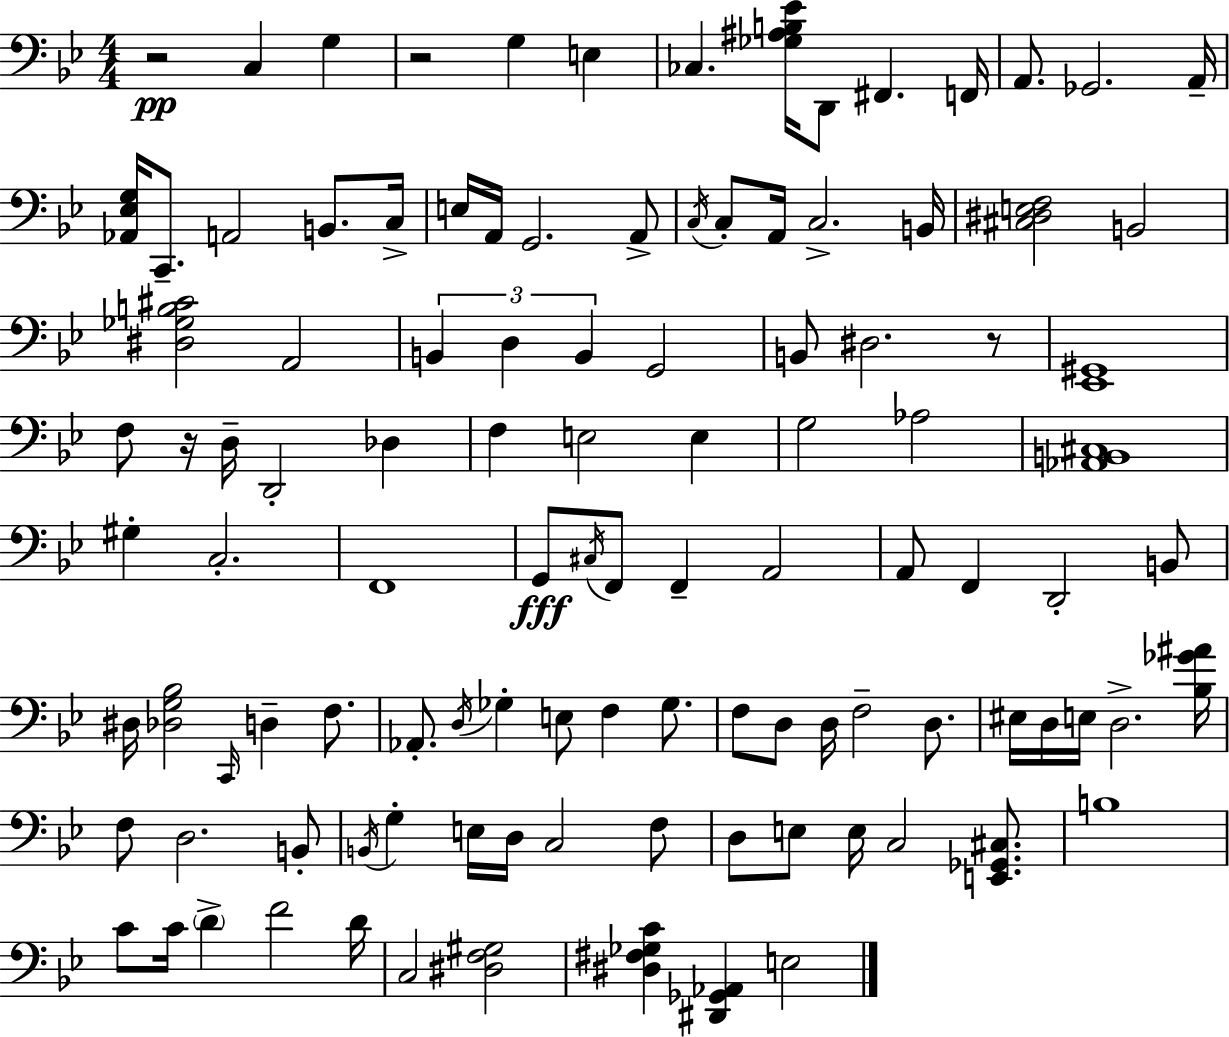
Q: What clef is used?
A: bass